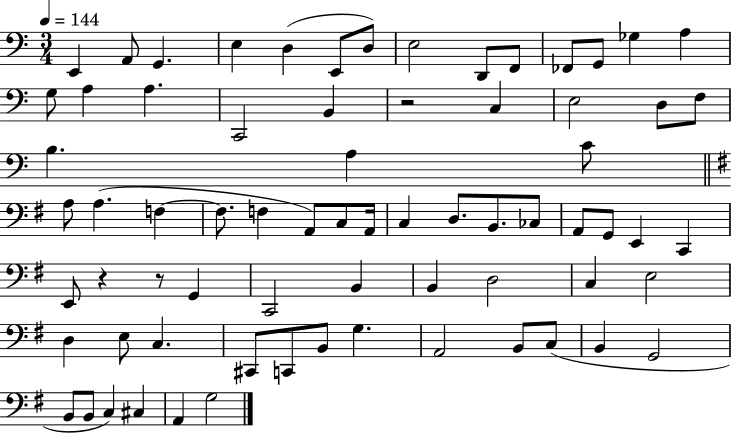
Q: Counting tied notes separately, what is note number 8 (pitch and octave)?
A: E3